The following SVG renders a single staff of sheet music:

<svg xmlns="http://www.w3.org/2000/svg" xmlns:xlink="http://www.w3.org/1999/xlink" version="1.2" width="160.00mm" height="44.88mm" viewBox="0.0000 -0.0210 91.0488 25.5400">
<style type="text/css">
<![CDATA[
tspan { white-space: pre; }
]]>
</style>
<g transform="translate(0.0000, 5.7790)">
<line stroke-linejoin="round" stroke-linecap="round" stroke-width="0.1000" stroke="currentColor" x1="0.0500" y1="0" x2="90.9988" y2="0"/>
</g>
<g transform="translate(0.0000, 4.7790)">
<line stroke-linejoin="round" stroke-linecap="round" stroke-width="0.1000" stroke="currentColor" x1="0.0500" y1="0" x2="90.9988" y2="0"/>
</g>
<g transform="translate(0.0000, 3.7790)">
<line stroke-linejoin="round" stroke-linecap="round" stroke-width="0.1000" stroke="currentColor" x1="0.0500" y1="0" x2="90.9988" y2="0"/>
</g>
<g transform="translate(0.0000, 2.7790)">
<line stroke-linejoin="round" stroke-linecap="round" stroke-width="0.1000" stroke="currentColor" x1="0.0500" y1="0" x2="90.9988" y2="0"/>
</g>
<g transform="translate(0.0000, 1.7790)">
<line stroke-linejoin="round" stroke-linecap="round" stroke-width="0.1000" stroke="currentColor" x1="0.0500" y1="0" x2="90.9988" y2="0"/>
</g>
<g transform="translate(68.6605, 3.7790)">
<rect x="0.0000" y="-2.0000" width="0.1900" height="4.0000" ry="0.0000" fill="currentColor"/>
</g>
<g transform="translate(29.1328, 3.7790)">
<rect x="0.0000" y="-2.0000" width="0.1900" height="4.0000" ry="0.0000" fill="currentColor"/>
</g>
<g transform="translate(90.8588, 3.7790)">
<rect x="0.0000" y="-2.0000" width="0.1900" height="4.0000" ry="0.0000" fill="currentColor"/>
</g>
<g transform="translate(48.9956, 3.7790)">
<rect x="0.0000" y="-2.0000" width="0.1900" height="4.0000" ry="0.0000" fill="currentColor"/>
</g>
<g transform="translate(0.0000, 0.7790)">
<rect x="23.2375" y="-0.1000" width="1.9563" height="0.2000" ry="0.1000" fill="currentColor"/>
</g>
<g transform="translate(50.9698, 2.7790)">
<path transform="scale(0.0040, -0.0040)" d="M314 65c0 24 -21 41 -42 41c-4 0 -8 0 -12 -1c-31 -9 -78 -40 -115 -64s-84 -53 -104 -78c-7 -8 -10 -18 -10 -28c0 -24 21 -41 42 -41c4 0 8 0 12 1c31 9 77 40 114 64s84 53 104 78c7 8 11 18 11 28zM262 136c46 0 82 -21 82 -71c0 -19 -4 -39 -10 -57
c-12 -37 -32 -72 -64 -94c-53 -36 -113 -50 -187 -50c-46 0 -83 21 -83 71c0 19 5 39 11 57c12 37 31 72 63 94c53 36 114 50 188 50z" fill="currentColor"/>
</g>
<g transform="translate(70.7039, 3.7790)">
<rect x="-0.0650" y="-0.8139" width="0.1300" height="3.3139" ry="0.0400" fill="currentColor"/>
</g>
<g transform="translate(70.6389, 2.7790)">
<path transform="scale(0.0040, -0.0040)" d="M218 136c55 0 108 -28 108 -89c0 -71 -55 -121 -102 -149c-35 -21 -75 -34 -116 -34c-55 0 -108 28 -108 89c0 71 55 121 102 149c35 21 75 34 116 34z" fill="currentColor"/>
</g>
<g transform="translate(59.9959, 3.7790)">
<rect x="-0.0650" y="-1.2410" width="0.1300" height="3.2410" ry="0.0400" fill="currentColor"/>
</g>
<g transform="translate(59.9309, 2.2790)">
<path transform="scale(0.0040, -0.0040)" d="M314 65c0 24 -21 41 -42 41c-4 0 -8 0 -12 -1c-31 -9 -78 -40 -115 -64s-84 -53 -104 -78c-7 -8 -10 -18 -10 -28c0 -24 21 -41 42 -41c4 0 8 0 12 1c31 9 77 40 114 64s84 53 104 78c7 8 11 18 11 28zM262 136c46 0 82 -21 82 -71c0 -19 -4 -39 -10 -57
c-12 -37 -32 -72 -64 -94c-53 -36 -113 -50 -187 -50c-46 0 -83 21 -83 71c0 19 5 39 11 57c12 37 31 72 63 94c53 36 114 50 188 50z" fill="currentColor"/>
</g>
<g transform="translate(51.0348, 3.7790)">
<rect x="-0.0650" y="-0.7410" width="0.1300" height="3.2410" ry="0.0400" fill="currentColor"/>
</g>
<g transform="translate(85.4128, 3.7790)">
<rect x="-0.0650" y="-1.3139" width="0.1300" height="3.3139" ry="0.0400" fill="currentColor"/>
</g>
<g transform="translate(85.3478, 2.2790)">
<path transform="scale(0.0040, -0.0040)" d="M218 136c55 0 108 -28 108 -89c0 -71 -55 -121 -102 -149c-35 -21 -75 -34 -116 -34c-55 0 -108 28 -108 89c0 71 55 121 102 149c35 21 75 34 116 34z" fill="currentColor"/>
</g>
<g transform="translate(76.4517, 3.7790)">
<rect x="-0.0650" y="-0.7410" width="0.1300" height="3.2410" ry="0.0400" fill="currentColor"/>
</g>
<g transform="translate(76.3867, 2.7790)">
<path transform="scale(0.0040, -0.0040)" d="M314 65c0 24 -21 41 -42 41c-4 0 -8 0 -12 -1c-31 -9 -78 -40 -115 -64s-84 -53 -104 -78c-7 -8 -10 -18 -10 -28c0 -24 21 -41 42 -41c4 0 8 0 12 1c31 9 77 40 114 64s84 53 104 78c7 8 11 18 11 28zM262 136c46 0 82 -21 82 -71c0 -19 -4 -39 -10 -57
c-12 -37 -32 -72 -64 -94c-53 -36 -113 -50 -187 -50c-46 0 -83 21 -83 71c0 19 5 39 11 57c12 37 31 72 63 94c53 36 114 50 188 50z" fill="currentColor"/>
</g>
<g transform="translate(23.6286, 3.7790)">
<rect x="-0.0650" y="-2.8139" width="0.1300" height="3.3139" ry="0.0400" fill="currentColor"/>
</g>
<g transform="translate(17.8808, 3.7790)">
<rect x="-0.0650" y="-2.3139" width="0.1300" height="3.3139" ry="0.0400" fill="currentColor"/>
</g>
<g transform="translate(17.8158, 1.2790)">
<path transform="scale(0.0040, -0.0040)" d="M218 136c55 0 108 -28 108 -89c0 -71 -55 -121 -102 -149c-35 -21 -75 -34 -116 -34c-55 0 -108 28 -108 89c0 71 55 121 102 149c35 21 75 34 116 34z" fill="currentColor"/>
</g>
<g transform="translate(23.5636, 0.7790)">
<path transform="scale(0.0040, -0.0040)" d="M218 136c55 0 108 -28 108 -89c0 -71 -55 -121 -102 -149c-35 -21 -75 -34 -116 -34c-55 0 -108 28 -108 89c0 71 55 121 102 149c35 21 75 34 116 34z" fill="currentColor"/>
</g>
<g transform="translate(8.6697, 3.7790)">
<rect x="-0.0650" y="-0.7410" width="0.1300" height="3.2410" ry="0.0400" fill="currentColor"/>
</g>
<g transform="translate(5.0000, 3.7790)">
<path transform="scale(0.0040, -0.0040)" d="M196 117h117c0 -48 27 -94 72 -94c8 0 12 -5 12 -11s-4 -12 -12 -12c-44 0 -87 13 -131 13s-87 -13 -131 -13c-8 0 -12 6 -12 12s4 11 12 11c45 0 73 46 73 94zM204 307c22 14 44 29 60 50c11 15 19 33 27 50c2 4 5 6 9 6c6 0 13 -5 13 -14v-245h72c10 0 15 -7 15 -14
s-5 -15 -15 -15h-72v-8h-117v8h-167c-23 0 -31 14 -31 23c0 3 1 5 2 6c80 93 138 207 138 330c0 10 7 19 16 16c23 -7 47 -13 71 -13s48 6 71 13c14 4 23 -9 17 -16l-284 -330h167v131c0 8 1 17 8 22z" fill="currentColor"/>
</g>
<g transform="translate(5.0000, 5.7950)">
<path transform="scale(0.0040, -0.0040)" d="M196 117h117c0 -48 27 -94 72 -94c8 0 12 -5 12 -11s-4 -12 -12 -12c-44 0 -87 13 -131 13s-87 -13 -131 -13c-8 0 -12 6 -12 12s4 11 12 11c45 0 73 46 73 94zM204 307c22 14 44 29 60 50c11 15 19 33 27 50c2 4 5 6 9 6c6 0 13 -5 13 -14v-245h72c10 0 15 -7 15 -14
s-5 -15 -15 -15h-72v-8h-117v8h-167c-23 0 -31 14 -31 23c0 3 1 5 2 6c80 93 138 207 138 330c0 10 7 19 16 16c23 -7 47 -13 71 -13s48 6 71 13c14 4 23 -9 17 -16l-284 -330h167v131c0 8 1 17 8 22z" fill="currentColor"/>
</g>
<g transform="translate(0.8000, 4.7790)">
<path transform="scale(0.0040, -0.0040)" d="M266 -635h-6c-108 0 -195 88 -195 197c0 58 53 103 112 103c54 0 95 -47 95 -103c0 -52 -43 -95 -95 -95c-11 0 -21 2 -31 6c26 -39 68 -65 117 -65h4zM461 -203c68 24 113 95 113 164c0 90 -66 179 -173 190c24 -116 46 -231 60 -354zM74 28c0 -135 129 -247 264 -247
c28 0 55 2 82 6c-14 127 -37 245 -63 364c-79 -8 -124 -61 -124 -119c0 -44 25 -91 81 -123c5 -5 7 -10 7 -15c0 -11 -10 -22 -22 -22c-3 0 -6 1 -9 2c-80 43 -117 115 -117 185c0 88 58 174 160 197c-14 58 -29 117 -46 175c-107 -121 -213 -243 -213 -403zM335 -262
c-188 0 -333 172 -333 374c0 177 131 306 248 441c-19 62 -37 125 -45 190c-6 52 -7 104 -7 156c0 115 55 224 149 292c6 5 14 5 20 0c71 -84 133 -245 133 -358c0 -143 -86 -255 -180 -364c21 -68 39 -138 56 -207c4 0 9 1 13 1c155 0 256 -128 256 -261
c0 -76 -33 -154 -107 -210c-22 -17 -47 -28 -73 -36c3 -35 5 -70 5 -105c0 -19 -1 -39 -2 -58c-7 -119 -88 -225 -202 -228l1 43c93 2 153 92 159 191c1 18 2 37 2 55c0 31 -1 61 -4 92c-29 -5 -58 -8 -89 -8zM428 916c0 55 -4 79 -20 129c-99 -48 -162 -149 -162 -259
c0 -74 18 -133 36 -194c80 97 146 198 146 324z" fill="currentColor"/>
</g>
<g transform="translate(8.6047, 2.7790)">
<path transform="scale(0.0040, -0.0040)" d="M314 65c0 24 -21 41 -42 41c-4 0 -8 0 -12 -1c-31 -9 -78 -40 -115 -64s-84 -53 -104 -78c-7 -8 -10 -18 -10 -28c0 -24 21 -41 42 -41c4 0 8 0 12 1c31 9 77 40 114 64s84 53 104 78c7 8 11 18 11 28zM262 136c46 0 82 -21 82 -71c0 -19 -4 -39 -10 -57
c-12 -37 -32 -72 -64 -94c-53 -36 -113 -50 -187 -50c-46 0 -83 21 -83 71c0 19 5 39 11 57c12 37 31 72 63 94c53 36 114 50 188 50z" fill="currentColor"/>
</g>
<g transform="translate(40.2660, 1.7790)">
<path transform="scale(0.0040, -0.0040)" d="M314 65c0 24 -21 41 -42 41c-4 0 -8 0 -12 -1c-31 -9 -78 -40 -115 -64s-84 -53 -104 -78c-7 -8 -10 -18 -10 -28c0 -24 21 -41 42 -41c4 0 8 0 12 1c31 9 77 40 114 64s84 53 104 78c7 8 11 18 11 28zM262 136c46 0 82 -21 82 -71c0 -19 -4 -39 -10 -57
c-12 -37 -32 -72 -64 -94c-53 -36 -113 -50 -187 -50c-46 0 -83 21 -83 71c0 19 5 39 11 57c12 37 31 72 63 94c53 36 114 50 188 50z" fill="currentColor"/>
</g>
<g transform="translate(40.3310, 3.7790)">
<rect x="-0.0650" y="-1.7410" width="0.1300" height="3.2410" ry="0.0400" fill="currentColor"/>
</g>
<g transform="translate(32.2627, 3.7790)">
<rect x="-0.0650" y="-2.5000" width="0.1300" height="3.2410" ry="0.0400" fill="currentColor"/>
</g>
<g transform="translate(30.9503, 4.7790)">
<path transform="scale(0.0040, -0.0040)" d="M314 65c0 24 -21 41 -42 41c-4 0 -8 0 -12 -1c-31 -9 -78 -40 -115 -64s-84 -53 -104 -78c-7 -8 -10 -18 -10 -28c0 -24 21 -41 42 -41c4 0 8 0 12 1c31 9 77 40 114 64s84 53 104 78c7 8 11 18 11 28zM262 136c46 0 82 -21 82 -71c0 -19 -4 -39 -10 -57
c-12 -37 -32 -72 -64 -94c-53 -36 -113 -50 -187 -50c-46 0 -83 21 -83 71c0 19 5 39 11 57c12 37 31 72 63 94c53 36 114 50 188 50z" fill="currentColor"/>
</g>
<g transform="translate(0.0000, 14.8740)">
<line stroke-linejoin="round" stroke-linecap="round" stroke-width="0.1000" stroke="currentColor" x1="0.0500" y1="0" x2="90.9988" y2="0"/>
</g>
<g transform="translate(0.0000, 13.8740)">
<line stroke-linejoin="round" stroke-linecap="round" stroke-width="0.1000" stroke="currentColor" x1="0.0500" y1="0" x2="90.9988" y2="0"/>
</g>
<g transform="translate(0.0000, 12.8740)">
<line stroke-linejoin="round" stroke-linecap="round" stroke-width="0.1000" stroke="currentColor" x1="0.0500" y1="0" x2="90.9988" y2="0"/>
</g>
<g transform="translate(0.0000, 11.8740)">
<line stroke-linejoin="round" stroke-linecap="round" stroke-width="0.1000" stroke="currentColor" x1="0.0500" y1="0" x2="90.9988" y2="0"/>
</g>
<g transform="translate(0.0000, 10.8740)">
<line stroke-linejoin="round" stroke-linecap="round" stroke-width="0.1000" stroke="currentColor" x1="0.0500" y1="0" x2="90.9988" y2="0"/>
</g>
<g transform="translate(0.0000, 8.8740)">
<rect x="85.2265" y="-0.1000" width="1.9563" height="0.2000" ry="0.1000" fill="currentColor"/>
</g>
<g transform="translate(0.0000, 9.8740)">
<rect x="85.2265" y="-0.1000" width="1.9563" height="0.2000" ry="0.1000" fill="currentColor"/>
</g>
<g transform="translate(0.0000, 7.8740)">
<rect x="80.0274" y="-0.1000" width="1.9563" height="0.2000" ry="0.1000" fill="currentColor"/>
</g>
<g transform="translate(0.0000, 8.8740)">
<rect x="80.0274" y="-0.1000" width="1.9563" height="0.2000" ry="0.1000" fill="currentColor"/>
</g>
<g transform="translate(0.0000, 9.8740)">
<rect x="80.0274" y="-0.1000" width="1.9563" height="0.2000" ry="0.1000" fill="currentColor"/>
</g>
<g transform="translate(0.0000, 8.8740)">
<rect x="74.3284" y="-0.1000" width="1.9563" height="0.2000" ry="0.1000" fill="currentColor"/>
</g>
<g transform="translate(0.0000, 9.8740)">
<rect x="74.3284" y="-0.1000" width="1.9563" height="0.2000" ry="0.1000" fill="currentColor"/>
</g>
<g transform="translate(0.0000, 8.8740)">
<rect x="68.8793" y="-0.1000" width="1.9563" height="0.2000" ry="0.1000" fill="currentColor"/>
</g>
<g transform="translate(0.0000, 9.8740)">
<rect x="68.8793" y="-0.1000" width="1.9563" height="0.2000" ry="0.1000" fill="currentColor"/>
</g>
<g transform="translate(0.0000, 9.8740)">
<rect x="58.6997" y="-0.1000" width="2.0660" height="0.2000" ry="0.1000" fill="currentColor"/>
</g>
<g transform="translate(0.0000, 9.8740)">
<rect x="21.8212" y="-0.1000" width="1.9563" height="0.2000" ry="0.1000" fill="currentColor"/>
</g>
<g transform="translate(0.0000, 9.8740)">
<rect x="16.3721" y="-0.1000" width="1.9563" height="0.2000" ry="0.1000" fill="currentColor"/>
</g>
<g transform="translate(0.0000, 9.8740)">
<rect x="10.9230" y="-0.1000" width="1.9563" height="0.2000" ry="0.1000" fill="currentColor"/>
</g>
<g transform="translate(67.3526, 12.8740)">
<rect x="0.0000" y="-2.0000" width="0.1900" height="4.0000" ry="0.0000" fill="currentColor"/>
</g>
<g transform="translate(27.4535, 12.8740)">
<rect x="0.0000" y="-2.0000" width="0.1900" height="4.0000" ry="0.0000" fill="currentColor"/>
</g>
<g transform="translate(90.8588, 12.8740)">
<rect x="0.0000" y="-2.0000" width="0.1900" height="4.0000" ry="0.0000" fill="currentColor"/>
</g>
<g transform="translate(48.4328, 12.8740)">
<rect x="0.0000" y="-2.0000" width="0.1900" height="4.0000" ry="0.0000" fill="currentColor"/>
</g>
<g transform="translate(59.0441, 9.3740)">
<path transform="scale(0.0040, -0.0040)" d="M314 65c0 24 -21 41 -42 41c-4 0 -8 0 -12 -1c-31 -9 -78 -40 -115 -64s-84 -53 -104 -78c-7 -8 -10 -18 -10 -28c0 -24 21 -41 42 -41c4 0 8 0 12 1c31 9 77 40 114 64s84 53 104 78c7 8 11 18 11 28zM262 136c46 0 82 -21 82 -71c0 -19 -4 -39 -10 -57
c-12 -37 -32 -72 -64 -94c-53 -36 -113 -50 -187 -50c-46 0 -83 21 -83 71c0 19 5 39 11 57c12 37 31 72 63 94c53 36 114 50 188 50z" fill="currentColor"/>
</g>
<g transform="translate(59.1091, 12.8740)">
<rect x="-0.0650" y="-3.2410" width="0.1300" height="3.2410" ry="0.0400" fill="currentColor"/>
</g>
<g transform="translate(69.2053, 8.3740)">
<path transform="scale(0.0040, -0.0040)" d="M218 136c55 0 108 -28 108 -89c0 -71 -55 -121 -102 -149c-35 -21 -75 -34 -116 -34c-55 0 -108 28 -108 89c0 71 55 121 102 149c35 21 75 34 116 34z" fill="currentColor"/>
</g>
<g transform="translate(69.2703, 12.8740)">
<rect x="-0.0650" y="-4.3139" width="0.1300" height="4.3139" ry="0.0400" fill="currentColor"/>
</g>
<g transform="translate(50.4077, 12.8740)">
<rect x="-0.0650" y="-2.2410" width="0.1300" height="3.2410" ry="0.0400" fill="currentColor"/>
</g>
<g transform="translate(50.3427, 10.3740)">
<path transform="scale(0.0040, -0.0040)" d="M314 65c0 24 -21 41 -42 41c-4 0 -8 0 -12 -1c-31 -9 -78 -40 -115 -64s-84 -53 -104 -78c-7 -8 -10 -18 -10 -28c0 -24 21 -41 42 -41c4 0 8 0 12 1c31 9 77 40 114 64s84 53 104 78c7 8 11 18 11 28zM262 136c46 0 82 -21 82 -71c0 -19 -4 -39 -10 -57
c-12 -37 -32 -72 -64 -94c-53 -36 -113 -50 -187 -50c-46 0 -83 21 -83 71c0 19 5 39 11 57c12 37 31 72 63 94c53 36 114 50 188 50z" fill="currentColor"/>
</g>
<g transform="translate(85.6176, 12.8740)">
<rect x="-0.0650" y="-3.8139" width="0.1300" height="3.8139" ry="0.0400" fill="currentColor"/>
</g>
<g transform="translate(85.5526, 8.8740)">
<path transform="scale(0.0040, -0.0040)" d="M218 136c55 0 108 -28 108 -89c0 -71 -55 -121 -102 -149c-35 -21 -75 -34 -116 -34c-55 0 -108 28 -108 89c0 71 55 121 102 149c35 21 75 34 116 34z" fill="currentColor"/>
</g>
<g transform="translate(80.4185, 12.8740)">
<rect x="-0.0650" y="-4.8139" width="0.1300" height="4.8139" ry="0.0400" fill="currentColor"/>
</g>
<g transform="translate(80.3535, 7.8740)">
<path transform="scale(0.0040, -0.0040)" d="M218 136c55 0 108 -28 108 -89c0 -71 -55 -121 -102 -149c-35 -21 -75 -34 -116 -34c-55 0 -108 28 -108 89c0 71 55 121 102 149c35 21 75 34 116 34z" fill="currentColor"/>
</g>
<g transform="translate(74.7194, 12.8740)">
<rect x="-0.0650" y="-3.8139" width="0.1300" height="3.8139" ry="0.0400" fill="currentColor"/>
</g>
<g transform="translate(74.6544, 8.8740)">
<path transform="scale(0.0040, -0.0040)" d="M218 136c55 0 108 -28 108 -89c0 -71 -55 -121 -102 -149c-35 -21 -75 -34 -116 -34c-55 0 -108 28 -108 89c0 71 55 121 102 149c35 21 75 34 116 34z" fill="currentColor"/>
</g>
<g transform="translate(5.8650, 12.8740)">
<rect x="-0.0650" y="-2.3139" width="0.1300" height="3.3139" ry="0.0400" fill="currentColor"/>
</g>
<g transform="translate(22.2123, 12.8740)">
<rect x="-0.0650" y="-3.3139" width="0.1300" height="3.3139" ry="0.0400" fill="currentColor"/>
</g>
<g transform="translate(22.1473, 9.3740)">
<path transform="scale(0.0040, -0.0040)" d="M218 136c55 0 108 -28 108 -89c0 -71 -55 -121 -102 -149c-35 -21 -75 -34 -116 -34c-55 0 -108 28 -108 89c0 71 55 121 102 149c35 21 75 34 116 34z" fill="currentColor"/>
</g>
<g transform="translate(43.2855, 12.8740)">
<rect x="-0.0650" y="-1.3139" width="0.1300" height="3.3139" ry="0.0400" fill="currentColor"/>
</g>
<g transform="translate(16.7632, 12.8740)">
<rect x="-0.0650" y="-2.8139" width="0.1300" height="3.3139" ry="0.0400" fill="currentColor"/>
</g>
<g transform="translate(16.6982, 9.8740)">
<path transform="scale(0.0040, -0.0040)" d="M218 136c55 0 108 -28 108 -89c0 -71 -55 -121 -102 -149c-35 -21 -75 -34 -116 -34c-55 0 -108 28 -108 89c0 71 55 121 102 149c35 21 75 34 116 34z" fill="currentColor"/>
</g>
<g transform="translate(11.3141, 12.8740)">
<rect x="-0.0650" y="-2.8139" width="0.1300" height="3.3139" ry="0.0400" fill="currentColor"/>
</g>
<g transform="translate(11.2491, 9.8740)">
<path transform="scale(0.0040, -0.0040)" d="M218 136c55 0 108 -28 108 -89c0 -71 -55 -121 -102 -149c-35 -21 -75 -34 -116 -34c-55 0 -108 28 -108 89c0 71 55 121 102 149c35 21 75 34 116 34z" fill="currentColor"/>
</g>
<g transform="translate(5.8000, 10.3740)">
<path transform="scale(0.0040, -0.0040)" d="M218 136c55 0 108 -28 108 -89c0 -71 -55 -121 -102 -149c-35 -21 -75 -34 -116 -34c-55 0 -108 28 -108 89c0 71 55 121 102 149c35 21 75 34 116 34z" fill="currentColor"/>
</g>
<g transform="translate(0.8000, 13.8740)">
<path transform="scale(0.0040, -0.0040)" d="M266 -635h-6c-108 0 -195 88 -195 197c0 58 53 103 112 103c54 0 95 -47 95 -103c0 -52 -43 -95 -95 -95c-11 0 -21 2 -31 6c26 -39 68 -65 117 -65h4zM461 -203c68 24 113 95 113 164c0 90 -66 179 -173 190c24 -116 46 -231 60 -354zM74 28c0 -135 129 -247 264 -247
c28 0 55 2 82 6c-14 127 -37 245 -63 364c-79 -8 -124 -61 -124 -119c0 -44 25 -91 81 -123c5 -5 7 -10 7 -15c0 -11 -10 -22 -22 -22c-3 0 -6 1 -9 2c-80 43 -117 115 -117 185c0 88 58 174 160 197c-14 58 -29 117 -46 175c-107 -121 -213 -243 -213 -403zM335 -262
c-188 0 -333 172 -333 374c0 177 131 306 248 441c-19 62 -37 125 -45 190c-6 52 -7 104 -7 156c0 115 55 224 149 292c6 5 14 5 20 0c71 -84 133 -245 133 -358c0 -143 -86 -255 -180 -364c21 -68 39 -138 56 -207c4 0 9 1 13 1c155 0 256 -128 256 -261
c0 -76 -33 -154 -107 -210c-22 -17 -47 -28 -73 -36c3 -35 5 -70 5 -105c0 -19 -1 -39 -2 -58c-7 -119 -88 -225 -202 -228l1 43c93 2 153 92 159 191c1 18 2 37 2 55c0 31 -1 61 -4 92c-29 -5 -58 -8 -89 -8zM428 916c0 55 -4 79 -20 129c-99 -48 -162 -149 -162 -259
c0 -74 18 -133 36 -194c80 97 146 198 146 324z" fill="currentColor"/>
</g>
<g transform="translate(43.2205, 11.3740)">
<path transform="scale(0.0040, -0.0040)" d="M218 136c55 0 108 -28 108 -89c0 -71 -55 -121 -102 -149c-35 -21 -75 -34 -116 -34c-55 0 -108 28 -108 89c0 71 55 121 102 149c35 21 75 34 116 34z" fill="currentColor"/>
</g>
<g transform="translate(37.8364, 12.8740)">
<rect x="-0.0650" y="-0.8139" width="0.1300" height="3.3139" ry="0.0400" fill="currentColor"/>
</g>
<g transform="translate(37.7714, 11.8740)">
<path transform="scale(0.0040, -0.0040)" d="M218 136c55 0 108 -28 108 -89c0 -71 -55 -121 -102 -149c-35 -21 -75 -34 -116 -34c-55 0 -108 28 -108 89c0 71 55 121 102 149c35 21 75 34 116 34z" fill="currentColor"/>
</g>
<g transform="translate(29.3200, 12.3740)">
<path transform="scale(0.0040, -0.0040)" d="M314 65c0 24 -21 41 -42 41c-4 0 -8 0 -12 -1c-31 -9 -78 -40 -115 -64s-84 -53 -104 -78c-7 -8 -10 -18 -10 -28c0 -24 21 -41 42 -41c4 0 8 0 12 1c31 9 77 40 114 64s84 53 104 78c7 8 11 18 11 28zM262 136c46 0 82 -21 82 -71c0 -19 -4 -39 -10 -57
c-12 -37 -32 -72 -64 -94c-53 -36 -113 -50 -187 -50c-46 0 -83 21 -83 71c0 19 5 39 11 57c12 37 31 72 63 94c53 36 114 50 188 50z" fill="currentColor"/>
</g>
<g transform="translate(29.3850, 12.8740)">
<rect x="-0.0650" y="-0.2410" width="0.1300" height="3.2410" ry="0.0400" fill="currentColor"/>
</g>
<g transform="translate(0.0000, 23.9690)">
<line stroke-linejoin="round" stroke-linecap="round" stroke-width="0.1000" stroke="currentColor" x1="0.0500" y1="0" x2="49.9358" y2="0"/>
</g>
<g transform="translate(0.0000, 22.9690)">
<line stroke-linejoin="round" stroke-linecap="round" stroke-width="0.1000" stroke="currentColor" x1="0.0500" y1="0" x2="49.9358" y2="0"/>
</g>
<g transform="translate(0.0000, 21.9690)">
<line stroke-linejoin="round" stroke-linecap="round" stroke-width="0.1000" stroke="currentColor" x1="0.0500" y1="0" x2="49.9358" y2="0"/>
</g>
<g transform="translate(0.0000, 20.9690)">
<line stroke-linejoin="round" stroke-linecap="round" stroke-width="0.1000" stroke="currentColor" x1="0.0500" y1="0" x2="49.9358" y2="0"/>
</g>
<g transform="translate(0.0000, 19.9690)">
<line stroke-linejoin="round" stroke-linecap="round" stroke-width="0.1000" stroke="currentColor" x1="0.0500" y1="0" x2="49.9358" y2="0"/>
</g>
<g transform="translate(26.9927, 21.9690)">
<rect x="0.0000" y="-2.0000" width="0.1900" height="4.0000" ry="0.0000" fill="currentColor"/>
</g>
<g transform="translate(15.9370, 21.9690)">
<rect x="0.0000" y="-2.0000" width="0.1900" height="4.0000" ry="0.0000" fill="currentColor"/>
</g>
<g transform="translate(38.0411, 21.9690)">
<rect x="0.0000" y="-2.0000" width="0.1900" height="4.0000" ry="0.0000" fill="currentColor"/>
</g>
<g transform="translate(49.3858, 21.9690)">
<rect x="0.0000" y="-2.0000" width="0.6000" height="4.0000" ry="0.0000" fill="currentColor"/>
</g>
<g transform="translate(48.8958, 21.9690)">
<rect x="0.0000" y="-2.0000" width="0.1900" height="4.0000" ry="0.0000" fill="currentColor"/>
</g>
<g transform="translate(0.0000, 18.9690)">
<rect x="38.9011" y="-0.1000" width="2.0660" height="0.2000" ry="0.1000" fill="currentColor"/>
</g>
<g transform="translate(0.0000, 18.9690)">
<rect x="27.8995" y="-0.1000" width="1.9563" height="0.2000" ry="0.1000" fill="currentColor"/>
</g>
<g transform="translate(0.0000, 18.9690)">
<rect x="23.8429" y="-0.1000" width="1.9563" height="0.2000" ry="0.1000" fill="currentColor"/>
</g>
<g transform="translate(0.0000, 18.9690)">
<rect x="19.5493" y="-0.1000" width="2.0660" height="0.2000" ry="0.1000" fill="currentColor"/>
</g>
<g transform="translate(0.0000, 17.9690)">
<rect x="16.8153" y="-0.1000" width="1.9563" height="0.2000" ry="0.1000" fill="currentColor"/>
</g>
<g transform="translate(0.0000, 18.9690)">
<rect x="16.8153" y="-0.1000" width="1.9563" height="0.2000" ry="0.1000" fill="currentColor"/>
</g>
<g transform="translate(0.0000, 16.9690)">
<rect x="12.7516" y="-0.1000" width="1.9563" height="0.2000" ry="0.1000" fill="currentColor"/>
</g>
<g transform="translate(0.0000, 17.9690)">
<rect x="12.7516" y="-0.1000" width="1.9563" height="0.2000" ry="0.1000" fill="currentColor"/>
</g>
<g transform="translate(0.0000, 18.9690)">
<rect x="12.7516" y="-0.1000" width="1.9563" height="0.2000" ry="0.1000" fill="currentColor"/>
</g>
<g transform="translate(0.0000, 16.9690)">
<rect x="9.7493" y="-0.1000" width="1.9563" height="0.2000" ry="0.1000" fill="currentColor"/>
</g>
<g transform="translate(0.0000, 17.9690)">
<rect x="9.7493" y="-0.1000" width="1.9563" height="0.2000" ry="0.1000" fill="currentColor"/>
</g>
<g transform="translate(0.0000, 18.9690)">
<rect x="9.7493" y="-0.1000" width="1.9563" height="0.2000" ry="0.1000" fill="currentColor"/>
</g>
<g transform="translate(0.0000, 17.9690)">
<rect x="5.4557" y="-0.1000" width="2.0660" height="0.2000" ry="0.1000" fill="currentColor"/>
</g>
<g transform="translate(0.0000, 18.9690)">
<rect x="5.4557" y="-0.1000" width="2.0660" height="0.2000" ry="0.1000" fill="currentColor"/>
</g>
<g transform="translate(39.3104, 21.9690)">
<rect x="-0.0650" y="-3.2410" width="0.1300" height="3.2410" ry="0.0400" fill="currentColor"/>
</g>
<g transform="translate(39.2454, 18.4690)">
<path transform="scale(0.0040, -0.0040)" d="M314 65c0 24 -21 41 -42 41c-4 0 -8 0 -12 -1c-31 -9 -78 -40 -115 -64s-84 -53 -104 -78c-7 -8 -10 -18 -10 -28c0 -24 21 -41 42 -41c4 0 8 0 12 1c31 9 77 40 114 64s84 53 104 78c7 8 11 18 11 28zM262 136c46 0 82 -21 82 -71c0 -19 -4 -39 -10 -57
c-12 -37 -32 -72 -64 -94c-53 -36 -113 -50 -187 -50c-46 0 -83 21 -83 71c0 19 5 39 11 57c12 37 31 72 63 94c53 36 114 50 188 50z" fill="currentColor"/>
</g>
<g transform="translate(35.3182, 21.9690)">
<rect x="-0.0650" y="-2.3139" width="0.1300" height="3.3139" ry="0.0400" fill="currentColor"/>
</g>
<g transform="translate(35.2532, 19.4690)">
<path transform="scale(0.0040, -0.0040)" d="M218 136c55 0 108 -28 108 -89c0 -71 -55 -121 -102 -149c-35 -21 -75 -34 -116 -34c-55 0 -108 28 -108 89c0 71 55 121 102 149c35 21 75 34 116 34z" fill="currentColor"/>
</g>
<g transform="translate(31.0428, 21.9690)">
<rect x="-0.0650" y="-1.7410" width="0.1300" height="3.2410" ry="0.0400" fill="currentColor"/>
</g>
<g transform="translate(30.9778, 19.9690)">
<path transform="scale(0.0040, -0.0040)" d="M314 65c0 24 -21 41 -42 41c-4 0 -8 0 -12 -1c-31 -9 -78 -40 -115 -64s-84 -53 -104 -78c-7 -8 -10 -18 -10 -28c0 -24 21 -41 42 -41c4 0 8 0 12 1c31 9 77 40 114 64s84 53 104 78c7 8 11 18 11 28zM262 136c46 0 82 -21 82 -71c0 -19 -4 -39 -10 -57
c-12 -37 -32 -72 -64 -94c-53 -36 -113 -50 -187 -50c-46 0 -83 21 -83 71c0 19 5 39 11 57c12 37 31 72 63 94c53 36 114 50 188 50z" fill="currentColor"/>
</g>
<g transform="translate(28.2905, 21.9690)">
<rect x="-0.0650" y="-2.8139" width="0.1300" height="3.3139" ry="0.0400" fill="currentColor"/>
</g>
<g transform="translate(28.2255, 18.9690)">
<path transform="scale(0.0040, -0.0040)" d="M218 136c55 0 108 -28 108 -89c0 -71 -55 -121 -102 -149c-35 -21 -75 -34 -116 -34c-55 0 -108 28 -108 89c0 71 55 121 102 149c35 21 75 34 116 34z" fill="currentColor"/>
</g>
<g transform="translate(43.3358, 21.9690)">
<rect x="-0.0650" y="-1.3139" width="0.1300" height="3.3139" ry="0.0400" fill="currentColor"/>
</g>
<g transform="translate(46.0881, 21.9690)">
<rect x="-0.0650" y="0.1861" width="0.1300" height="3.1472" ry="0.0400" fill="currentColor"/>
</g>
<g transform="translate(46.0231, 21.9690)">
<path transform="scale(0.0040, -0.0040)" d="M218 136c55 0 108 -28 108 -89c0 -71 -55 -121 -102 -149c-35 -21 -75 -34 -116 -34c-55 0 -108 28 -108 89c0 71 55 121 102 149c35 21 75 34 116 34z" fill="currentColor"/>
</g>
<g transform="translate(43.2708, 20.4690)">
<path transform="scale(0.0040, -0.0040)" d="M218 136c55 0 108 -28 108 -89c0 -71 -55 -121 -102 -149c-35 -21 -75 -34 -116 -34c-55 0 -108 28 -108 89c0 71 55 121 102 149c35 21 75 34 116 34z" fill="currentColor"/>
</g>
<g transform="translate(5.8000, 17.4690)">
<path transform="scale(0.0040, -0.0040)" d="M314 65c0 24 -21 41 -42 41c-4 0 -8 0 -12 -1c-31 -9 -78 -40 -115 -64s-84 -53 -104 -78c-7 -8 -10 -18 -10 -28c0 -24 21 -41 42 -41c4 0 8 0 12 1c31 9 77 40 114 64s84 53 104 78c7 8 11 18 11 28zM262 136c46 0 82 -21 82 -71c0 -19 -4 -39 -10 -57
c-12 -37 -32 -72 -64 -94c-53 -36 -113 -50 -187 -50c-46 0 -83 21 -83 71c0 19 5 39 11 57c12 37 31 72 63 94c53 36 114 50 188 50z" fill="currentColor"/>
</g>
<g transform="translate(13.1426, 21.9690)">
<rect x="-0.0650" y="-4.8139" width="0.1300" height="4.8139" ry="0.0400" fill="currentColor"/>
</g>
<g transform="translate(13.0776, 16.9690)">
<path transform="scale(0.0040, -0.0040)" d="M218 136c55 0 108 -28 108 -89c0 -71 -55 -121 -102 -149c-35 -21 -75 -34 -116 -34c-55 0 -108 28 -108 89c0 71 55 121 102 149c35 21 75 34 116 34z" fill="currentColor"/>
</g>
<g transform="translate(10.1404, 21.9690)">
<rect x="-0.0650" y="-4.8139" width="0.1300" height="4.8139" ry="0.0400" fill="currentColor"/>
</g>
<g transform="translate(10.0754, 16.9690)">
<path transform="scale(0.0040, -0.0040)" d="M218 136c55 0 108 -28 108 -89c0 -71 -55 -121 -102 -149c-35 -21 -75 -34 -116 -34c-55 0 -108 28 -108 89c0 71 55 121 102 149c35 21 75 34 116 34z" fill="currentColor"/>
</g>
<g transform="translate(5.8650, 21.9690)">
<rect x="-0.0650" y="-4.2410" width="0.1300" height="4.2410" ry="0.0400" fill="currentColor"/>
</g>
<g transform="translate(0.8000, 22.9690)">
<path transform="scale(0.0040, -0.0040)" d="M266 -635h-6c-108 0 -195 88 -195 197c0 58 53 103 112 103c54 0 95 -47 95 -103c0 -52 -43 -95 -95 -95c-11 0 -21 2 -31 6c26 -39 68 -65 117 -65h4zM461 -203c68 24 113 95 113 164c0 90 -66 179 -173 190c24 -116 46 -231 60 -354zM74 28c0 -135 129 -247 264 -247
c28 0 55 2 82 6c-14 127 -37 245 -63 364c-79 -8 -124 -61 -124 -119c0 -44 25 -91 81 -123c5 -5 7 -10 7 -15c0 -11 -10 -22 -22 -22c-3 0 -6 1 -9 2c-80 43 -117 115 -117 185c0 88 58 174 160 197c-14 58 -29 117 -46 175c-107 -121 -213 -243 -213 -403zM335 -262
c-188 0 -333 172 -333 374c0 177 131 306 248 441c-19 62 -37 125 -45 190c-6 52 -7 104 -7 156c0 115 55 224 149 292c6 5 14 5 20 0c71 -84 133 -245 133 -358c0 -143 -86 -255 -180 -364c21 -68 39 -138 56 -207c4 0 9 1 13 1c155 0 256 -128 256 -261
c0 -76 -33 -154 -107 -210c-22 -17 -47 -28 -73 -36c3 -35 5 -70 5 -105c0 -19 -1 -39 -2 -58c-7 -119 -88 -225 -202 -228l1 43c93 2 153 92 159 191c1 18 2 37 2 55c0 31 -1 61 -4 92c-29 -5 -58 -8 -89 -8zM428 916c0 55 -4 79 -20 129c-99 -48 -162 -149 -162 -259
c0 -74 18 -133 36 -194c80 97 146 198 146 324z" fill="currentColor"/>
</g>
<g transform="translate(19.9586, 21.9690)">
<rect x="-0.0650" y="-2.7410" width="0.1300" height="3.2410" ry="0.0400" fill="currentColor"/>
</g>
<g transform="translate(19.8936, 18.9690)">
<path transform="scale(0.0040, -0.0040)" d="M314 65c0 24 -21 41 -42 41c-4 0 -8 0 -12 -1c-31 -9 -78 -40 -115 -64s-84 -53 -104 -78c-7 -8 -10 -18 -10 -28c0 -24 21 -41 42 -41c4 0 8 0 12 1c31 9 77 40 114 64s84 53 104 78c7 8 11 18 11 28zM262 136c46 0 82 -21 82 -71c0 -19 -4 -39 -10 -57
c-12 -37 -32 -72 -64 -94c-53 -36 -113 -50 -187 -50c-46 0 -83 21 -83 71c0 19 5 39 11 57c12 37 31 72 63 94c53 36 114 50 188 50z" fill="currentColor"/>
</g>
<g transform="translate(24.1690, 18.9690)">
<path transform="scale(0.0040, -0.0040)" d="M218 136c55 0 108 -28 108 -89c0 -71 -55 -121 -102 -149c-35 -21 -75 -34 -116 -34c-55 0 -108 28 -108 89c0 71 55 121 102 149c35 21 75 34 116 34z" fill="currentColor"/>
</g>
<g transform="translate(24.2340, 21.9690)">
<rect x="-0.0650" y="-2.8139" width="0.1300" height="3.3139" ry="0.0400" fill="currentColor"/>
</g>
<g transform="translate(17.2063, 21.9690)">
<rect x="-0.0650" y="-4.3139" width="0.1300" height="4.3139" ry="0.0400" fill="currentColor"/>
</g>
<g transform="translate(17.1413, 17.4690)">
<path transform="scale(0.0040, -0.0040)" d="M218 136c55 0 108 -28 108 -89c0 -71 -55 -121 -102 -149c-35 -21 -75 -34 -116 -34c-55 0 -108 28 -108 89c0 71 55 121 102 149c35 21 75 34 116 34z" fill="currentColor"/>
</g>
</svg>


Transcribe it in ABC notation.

X:1
T:
M:4/4
L:1/8
K:C
d4 g2 a2 | G4 f4 | d4 e4 | d2 d4 e2 |
g2 a2 a2 b2 | c4 d2 e2 | g4 b4 | d'2 c'2 e'2 c'2 |
d'4 e'2 e'2 | d'2 a4 a2 | a2 f4 g2 | b4 e2 B2 |]